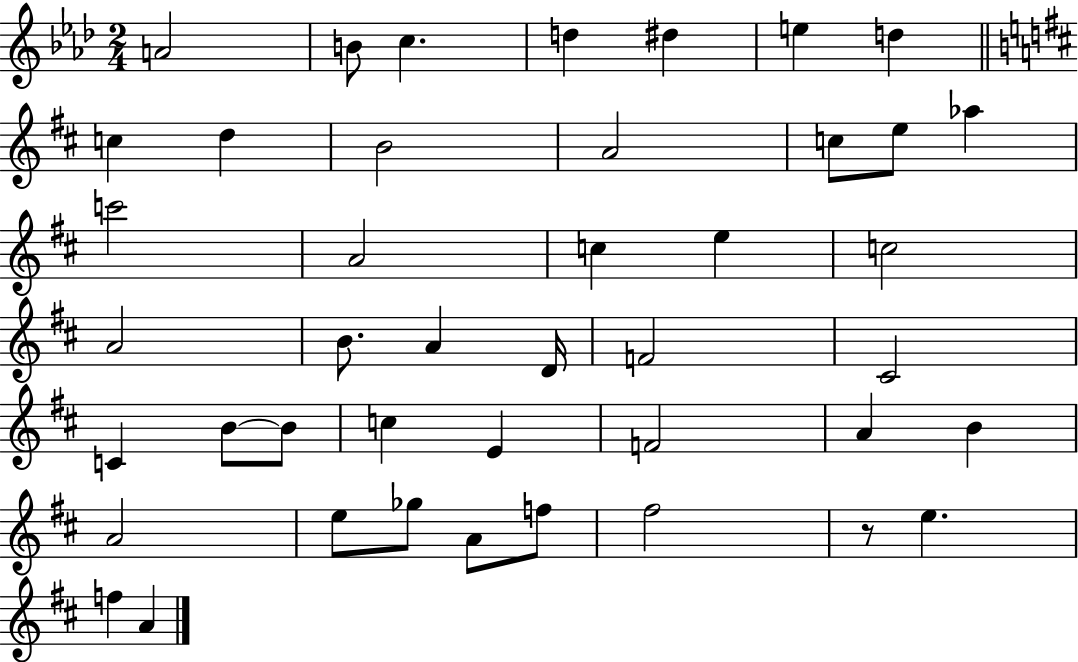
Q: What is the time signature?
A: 2/4